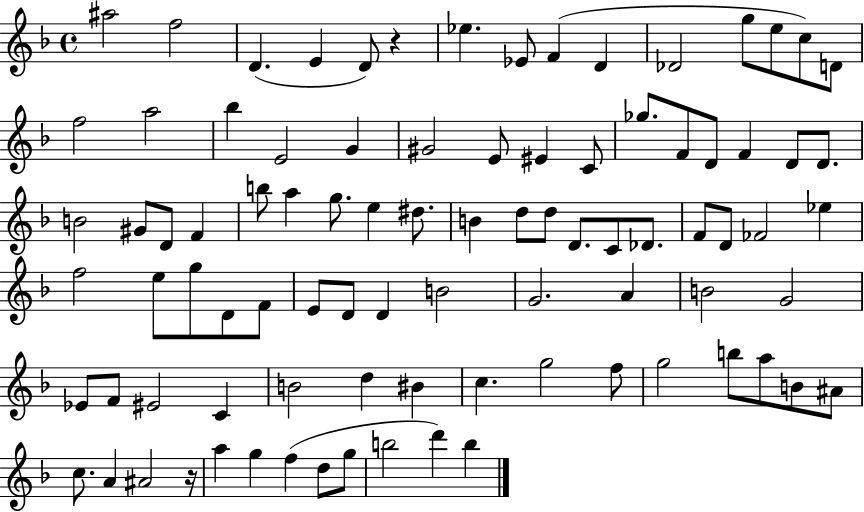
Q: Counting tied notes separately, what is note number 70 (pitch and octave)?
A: G5